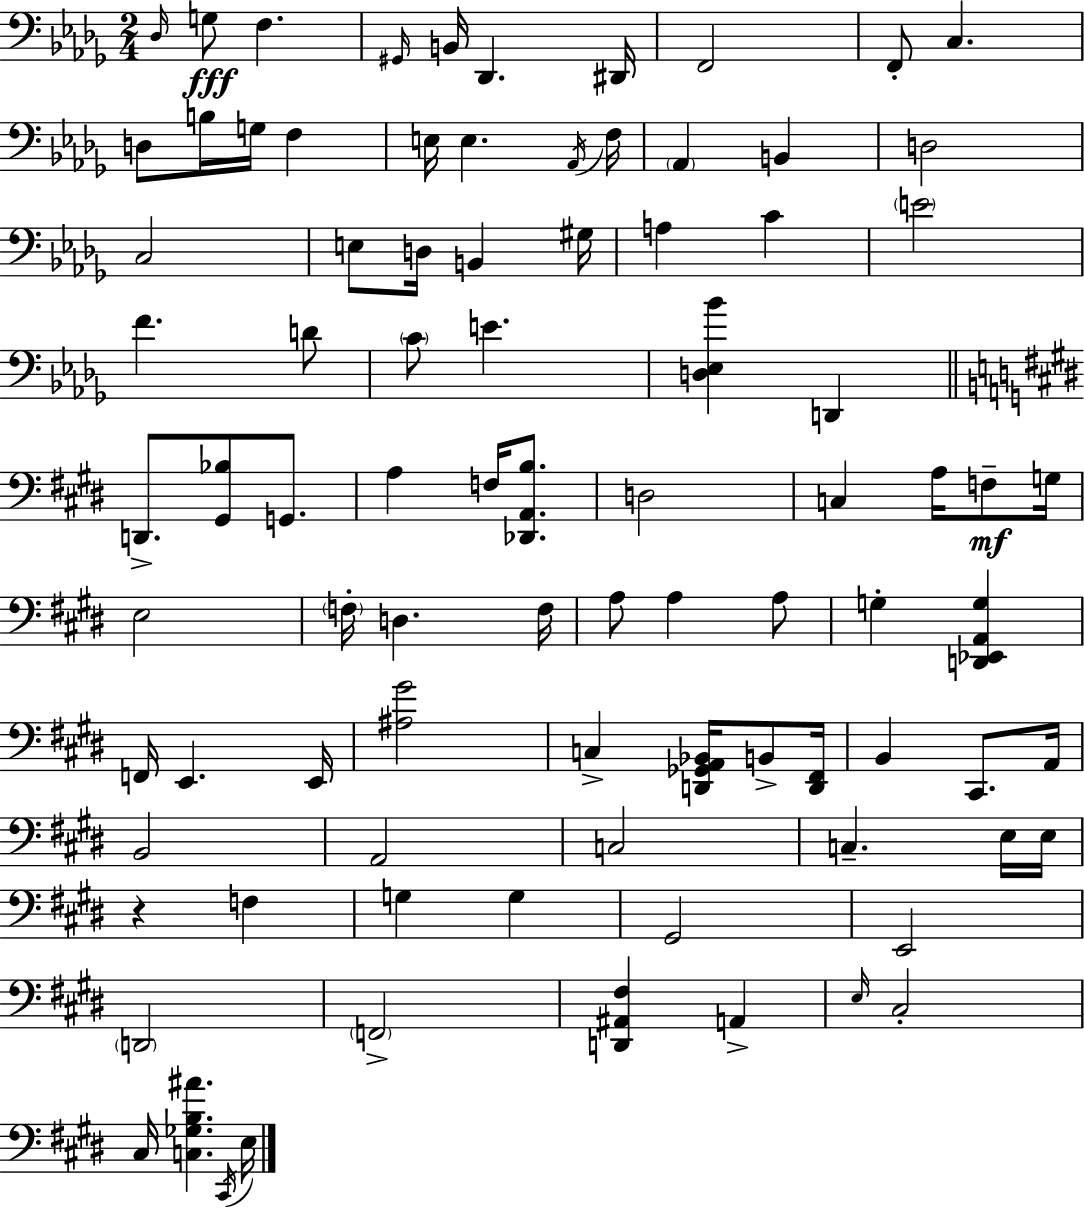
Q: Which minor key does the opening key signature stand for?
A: Bb minor